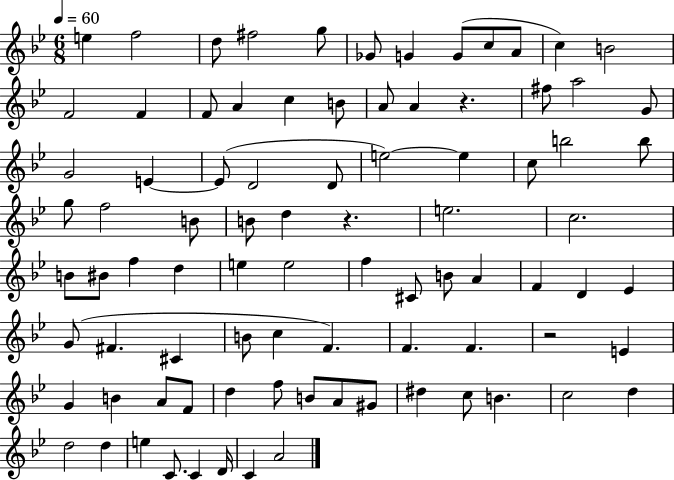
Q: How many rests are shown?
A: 3